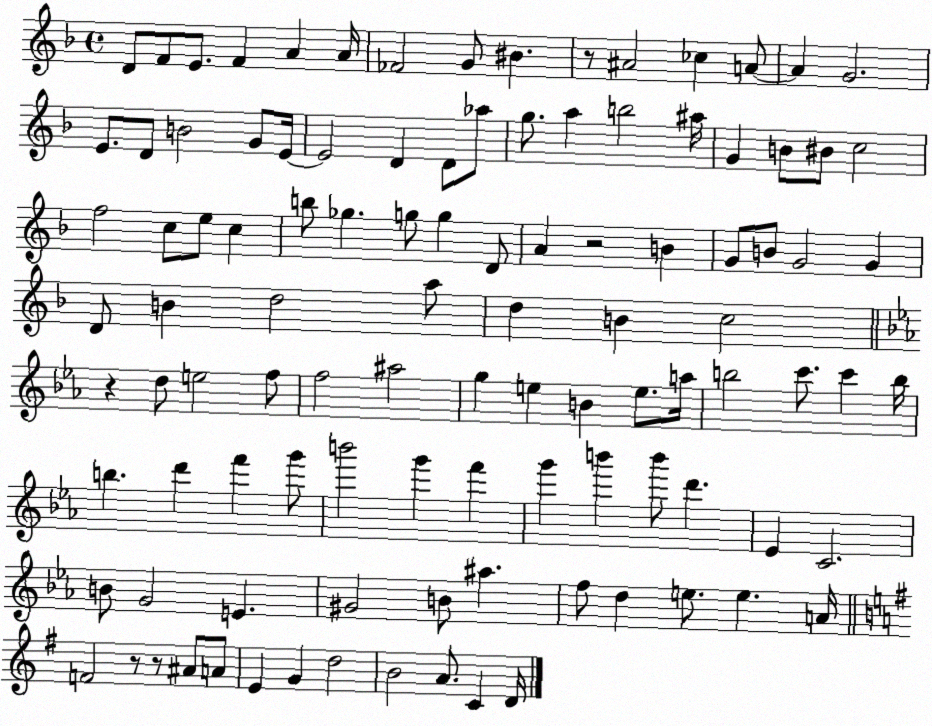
X:1
T:
M:C
L:1/8
K:F
D F E3/2 F2 A2 A/2 | _F4 G ^B3 | z ^A4 _c2 =A- | A2 G6 |
E3/2 D =B4 G E/2- | E4 D2 D _a | g3/2 a2 =b4 ^a/2 | G2 =B ^B c4 |
f4 c e c2 | =b _g3 =g =g2 D | A2 z4 =B2 | G =B G4 G2 |
D =B2 d4 a | d2 =B2 c4 ||
K:Eb
z2 d =e4 f | f4 ^a4 | g2 =e2 =B2 =e3/2 =a/2 | =b4 c'3/2 c'2 =b/2 |
=b3 d'2 f'2 g' | =b'4 g'2 f'2 | g'2 =b'2 =b' d'3 | E2 C6 |
=B G4 =E3 | ^G4 =B ^a3 | f d2 =e3/2 =e3 =A/2 ||
K:G
=F4 z z ^A =A | E2 G2 d4 | B4 A3/2 C2 D/2 |]